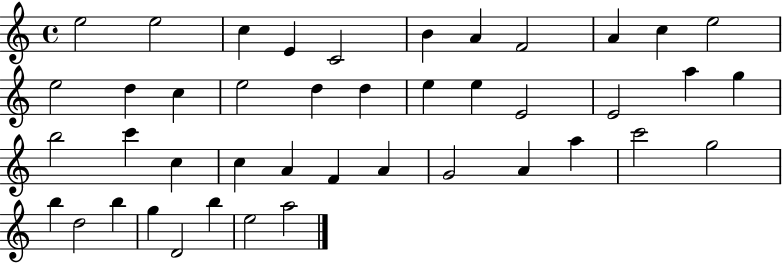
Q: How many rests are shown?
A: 0